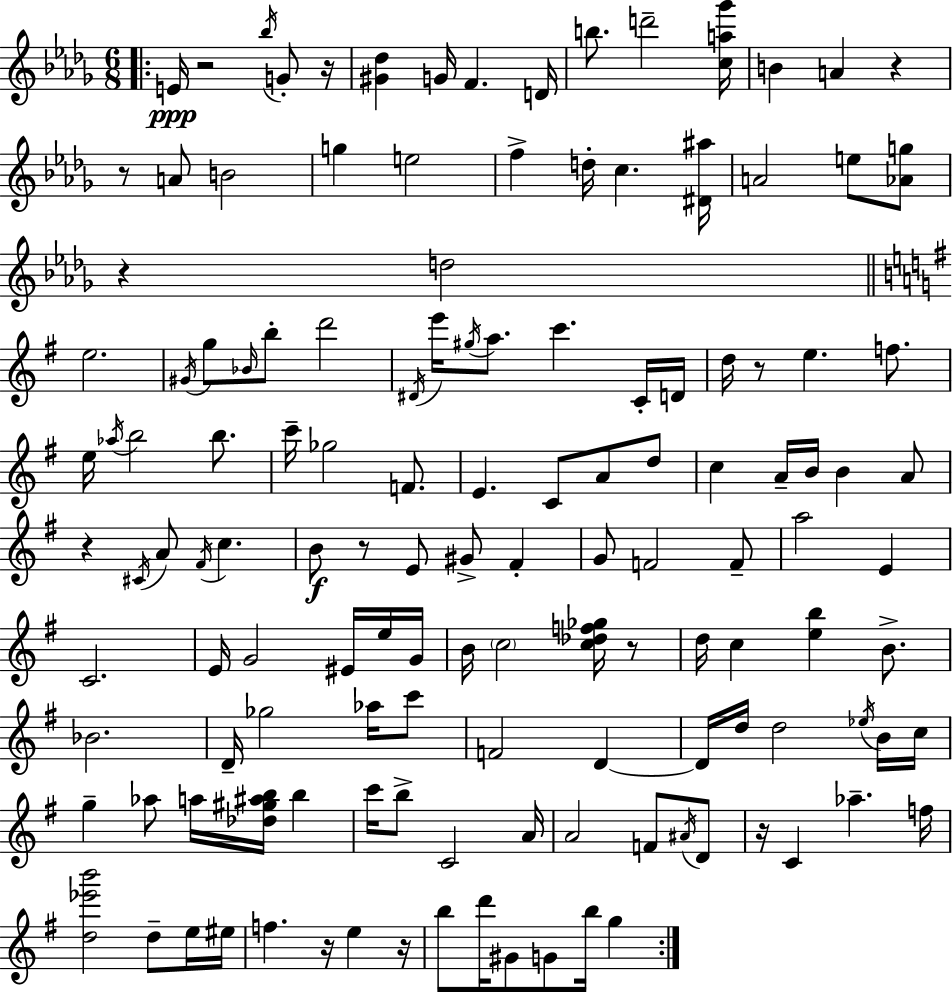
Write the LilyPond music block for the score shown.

{
  \clef treble
  \numericTimeSignature
  \time 6/8
  \key bes \minor
  \repeat volta 2 { \bar ".|:" e'16\ppp r2 \acciaccatura { bes''16 } g'8-. r16 | <gis' des''>4 g'16 f'4. d'16 | b''8. d'''2-- <c'' a'' ges'''>16 | b'4 a'4 r4 | \break r8 a'8 b'2 | g''4 e''2 | f''4-> d''16-. c''4. <dis' ais''>16 | a'2 e''8 <aes' g''>8 | \break r4 d''2 | \bar "||" \break \key e \minor e''2. | \acciaccatura { gis'16 } g''8 \grace { bes'16 } b''8-. d'''2 | \acciaccatura { dis'16 } e'''16 \acciaccatura { gis''16 } a''8. c'''4. c'16-. d'16 | d''16 r8 e''4. f''8. | \break e''16 \acciaccatura { aes''16 } b''2 b''8. | c'''16-- ges''2 f'8. | e'4. c'8 a'8 d''8 | c''4 a'16-- b'16 b'4 a'8 | \break r4 \acciaccatura { cis'16 } a'8 \acciaccatura { fis'16 } c''4. | b'8\f r8 e'8 gis'8-> fis'4-. | g'8 f'2 f'8-- | a''2 e'4 | \break c'2. | e'16 g'2 eis'16 e''16 g'16 | b'16 \parenthesize c''2 <c'' des'' f'' ges''>16 r8 | d''16 c''4 <e'' b''>4 b'8.-> | \break bes'2. | d'16-- ges''2 aes''16 c'''8 | f'2 d'4~ | d'16 d''16 d''2 \acciaccatura { ees''16 } b'16 c''16 | \break g''4-- aes''8 a''16 <des'' gis'' ais'' b''>16 b''4 | c'''16 b''8-> c'2 a'16 | a'2 f'8 \acciaccatura { ais'16 } d'8 | r16 c'4 aes''4.-- f''16 | \break <d'' ees''' b'''>2 d''8-- e''16 eis''16 | f''4. r16 e''4 r16 | b''8 d'''16 gis'8 g'8 b''16 g''4 | }
}